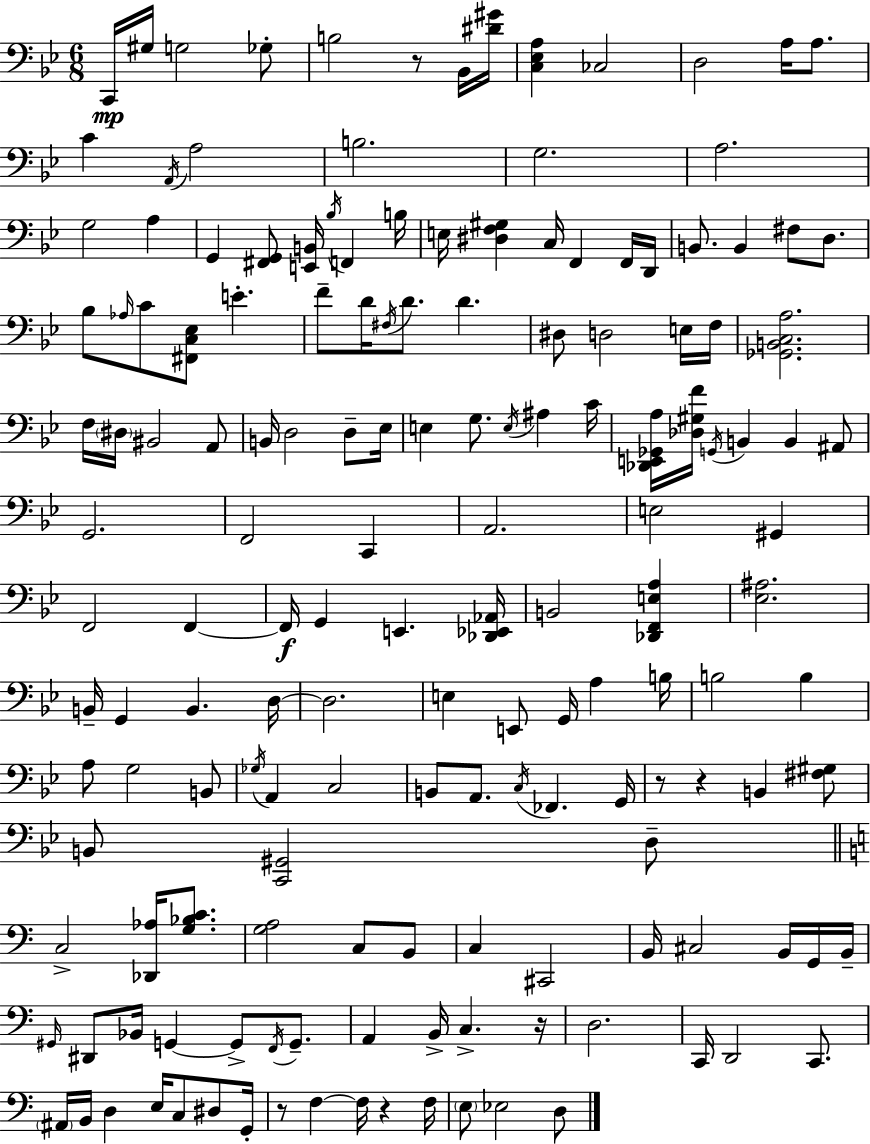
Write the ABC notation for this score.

X:1
T:
M:6/8
L:1/8
K:Gm clef=bass
!mp!C,,/2 ^G,/2 =G,4 ._G, | =B,4 z _B,,/2 [^D^G]/2 | [C,E,A,]2 _C,4 | D,4 A,/2 A,3/2 |
C2 {/A,,/2} A,4 | =B,6 | G,6 | A,6 |
G,4 A,2 | G,,2 [^F,,G,,] [=E,,=B,,]/2 {/_B,/2} =F,,2 =B,/2 | =E,/2 [^D,F,^G,]2 C,/2 F,,2 F,,/2 =D,,/2 | =B,,3/2 =B,,2 ^F, D,3/2 |
B, {_A,/2} C [^F,,C,E,] .=E3 | !tenuto!F D/2 {/^F,/2} D3/2 D3 | ^D, =D,4 =E,/2 F,/2 | [_G,,=B,,C,A,]6 |
F,/2 ^D,/2 ^B,,4 A,, | =B,,/2 D,4 !tenuto!D, E,/2 | =E,2 G,3/2 {/=E,/2} ^A,2 C/2 | [_D,,=E,,_G,,A,]/2 [_D,^G,F]/2 {/=G,,/2} =B,,2 =B,,2 ^A,, |
G,,6 | F,,4 C,,2 | A,,6 | =E,4 ^G,,2 |
F,,4 F,,2- | !f!F,,/2 G,,2 =E,,3 [_D,,_E,,_A,,]/2 | =B,,4 [_D,,F,,=E,A,]2 | [E,^A,]6 |
!tenuto!=B,,/2 G,,2 =B,,3 D,/2- | D,6 | =E,2 =E,, G,,/2 A,2 =B,/2 | =B,4 =B,2 |
A, G,4 =B,, | {/_G,/2} A,,2 C,4 | =B,, A,,3/2 {/C,/2} _F,,3 G,,/2 | z z2 =B,,2 [^F,^G,] |
=B,, [C,,^G,,]4 !tenuto!D, ||
K:C clef=bass
!accent!C,4 [_D,,_A,]/2 [G,_B,C]3/2 | [G,A,]4 C, B,, | C,2 ^C,,4 | B,,/2 ^C,4 B,,/2 G,,/2 !tenuto!B,,/2 |
{^G,,/2} ^D,, _B,,/2 =G,,2- !accent!=G,, {/F,,/2} !tenuto!=G,,3/2 | A,,2 !accent!B,,/2 !accent!C,3 z/2 | D,6 | C,,/2 D,,4 C,,3/2 |
^A,,/2 B,,/2 D,2 E,/2 C, ^D, .G,,/2 | z F,2- F,/2 z2 F,/2 | E, _E,4 D, |]